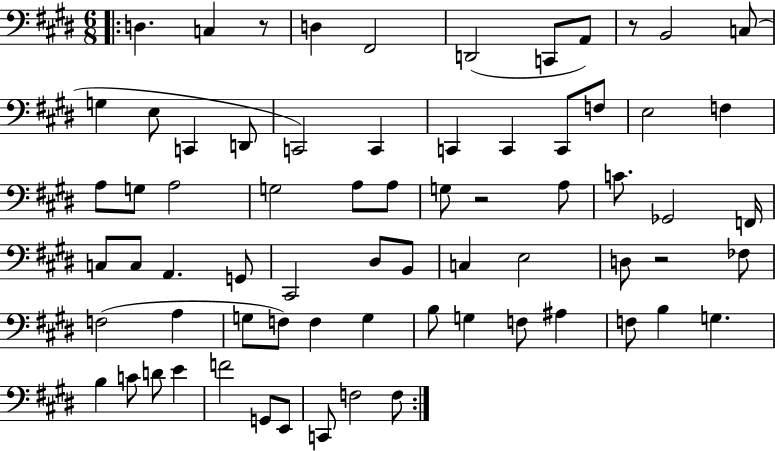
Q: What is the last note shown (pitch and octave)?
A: F3